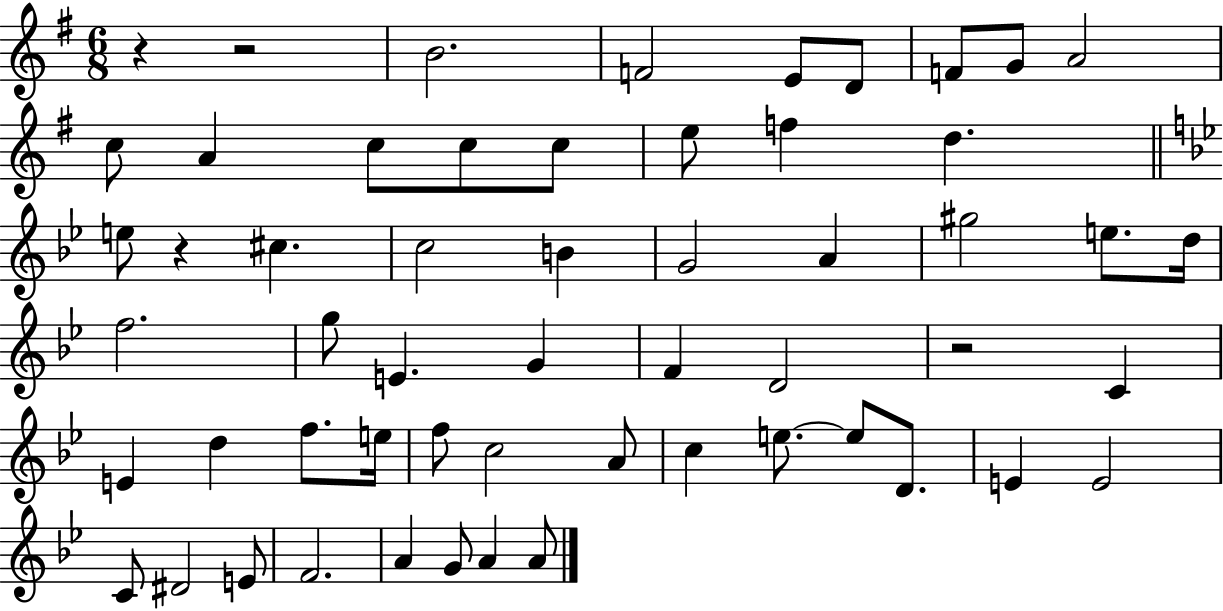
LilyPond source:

{
  \clef treble
  \numericTimeSignature
  \time 6/8
  \key g \major
  r4 r2 | b'2. | f'2 e'8 d'8 | f'8 g'8 a'2 | \break c''8 a'4 c''8 c''8 c''8 | e''8 f''4 d''4. | \bar "||" \break \key bes \major e''8 r4 cis''4. | c''2 b'4 | g'2 a'4 | gis''2 e''8. d''16 | \break f''2. | g''8 e'4. g'4 | f'4 d'2 | r2 c'4 | \break e'4 d''4 f''8. e''16 | f''8 c''2 a'8 | c''4 e''8.~ e''8 d'8. | e'4 e'2 | \break c'8 dis'2 e'8 | f'2. | a'4 g'8 a'4 a'8 | \bar "|."
}